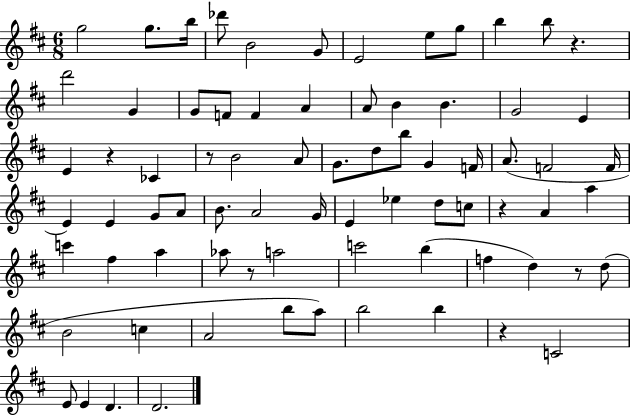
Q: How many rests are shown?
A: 7